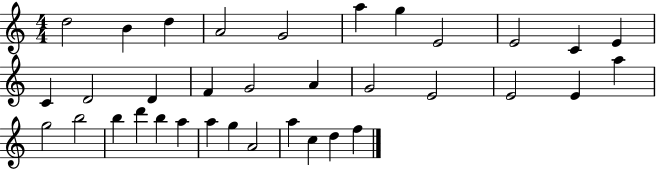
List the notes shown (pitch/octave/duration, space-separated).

D5/h B4/q D5/q A4/h G4/h A5/q G5/q E4/h E4/h C4/q E4/q C4/q D4/h D4/q F4/q G4/h A4/q G4/h E4/h E4/h E4/q A5/q G5/h B5/h B5/q D6/q B5/q A5/q A5/q G5/q A4/h A5/q C5/q D5/q F5/q